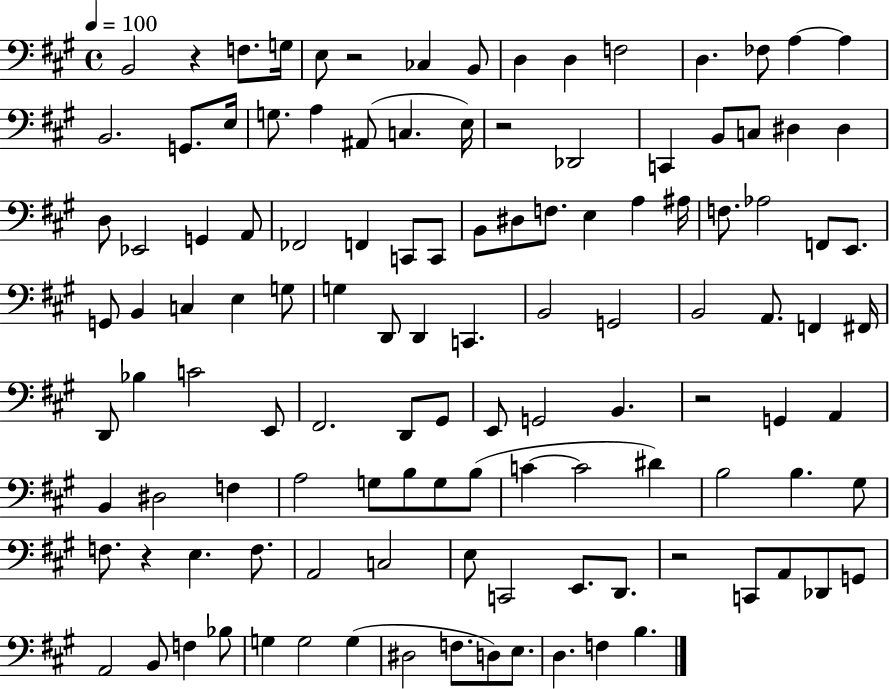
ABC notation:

X:1
T:
M:C
L:1/8
Q:1/4=100
K:A clef=bass
B,,4 z2 =F,3/2 =G,/2 | E, z4 _C,2 B,, | D,2 D,2 =F,4 | D,3 _F, A,2- A,2 |
B,,6 =G,,3/2 E,/2 | =G,3/2 A,2 (^A,, =C,3 E,/2) | z4 _D,,4 | =C,,2 B,, =C, ^D,2 ^D,2 |
D, _E,,4 =G,,2 A,, | _F,,4 =F,,2 =C,, =C,, | B,, ^D, =F,3/2 E,2 A,2 ^A,/2 | =F,3/2 _A,4 =F,, E,,3/2 |
=G,, B,,2 =C,2 E,2 =G, | =G,2 D,, D,,2 =C,,3 | B,,4 =G,,4 | B,,4 A,,3/2 =F,,2 ^F,,/2 |
D,, _B,2 =C4 E,, | F,,6 D,, G,, | E,, =G,,4 B,,3 | z4 =G,,2 A,,2 |
B,,2 ^D,4 =F,2 | A,4 =G, B, =G, (B, | =C2- =C4 ^D2) | B,4 B,3 G, |
=F,3/2 z2 E,3 =F,3/2 | A,,4 =C,4 | E, =C,,4 E,,3/2 D,,3/2 | z4 =C,, A,, _D,, =G,, |
A,,4 B,, =F,2 _B, | =G,2 =G,4 (=G,2 | ^D,4 =F,3/2 =D,) E,3/2 | D,3 =F,2 B,3 |]